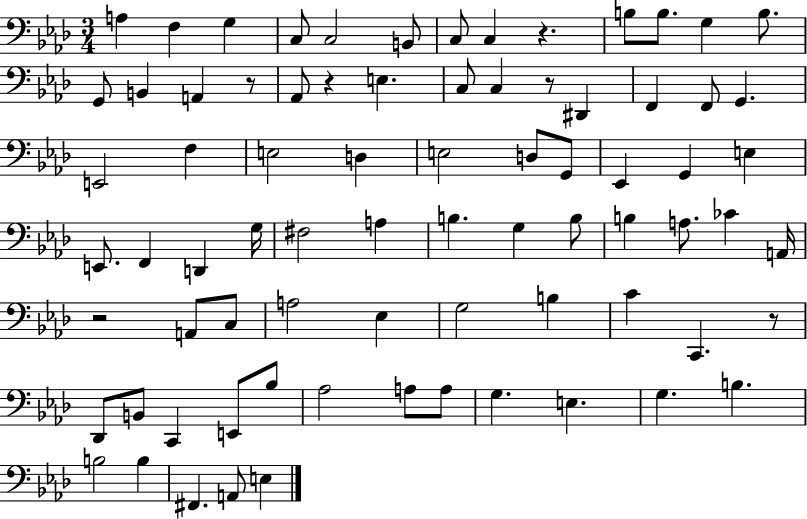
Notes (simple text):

A3/q F3/q G3/q C3/e C3/h B2/e C3/e C3/q R/q. B3/e B3/e. G3/q B3/e. G2/e B2/q A2/q R/e Ab2/e R/q E3/q. C3/e C3/q R/e D#2/q F2/q F2/e G2/q. E2/h F3/q E3/h D3/q E3/h D3/e G2/e Eb2/q G2/q E3/q E2/e. F2/q D2/q G3/s F#3/h A3/q B3/q. G3/q B3/e B3/q A3/e. Cb4/q A2/s R/h A2/e C3/e A3/h Eb3/q G3/h B3/q C4/q C2/q. R/e Db2/e B2/e C2/q E2/e Bb3/e Ab3/h A3/e A3/e G3/q. E3/q. G3/q. B3/q. B3/h B3/q F#2/q. A2/e E3/q